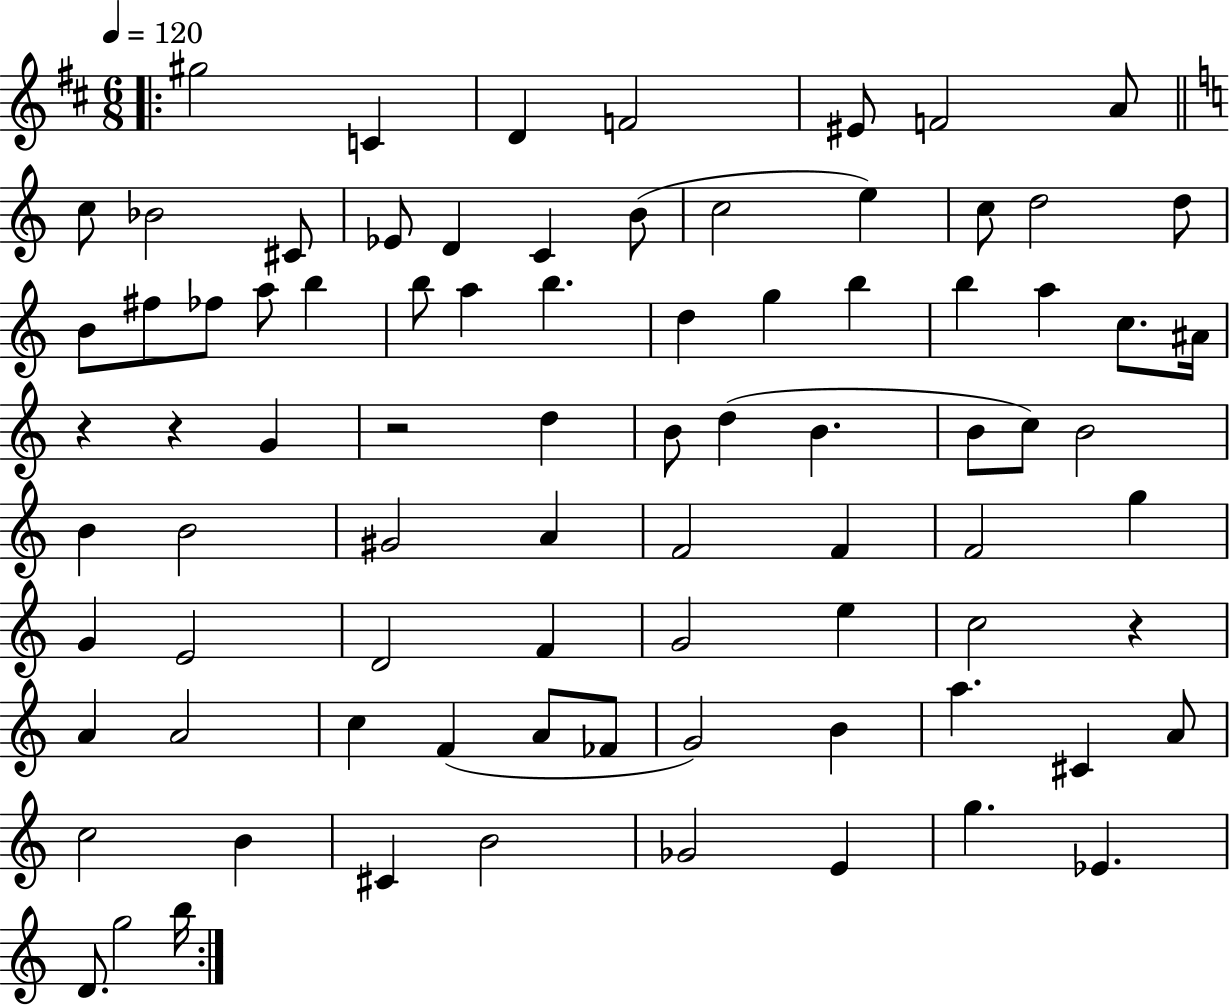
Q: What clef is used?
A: treble